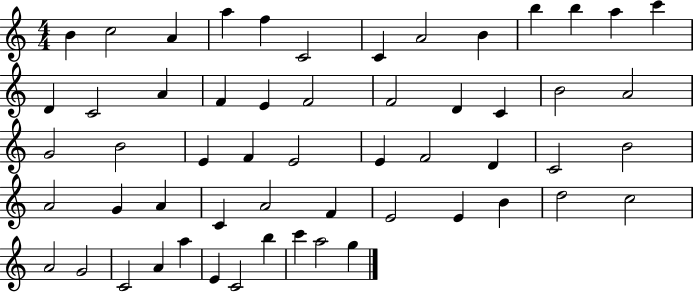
{
  \clef treble
  \numericTimeSignature
  \time 4/4
  \key c \major
  b'4 c''2 a'4 | a''4 f''4 c'2 | c'4 a'2 b'4 | b''4 b''4 a''4 c'''4 | \break d'4 c'2 a'4 | f'4 e'4 f'2 | f'2 d'4 c'4 | b'2 a'2 | \break g'2 b'2 | e'4 f'4 e'2 | e'4 f'2 d'4 | c'2 b'2 | \break a'2 g'4 a'4 | c'4 a'2 f'4 | e'2 e'4 b'4 | d''2 c''2 | \break a'2 g'2 | c'2 a'4 a''4 | e'4 c'2 b''4 | c'''4 a''2 g''4 | \break \bar "|."
}